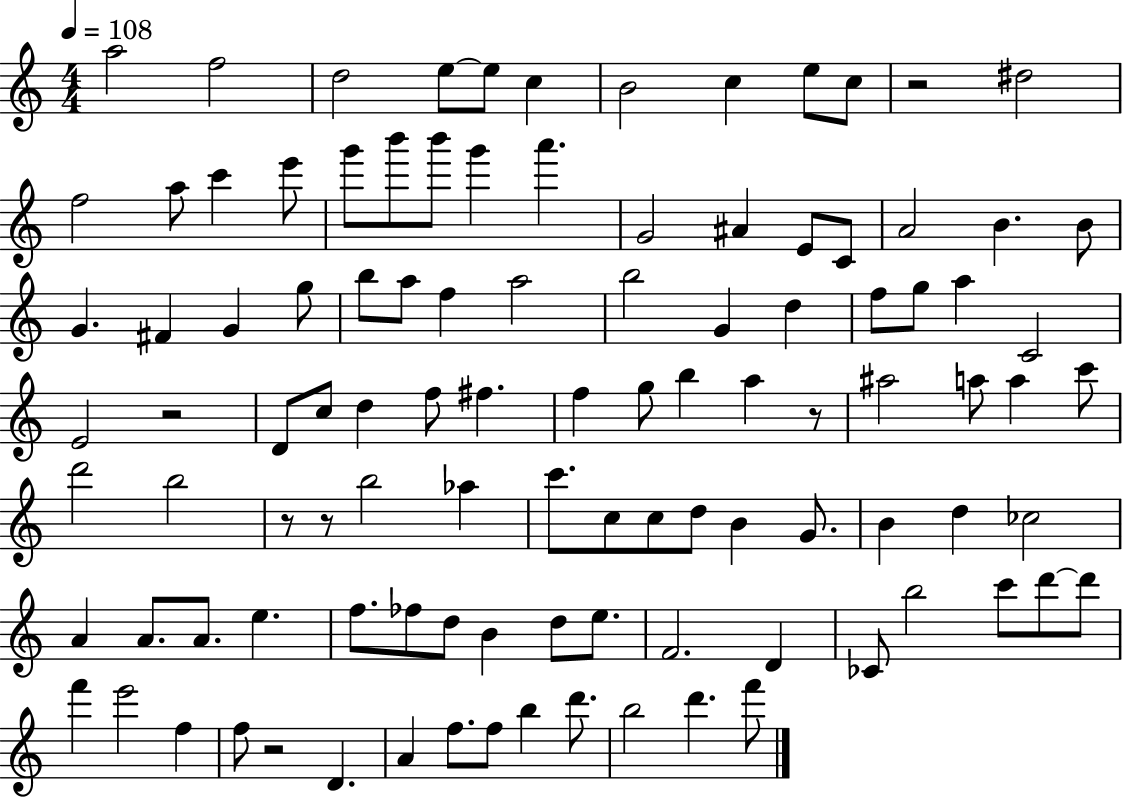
{
  \clef treble
  \numericTimeSignature
  \time 4/4
  \key c \major
  \tempo 4 = 108
  a''2 f''2 | d''2 e''8~ e''8 c''4 | b'2 c''4 e''8 c''8 | r2 dis''2 | \break f''2 a''8 c'''4 e'''8 | g'''8 b'''8 b'''8 g'''4 a'''4. | g'2 ais'4 e'8 c'8 | a'2 b'4. b'8 | \break g'4. fis'4 g'4 g''8 | b''8 a''8 f''4 a''2 | b''2 g'4 d''4 | f''8 g''8 a''4 c'2 | \break e'2 r2 | d'8 c''8 d''4 f''8 fis''4. | f''4 g''8 b''4 a''4 r8 | ais''2 a''8 a''4 c'''8 | \break d'''2 b''2 | r8 r8 b''2 aes''4 | c'''8. c''8 c''8 d''8 b'4 g'8. | b'4 d''4 ces''2 | \break a'4 a'8. a'8. e''4. | f''8. fes''8 d''8 b'4 d''8 e''8. | f'2. d'4 | ces'8 b''2 c'''8 d'''8~ d'''8 | \break f'''4 e'''2 f''4 | f''8 r2 d'4. | a'4 f''8. f''8 b''4 d'''8. | b''2 d'''4. f'''8 | \break \bar "|."
}